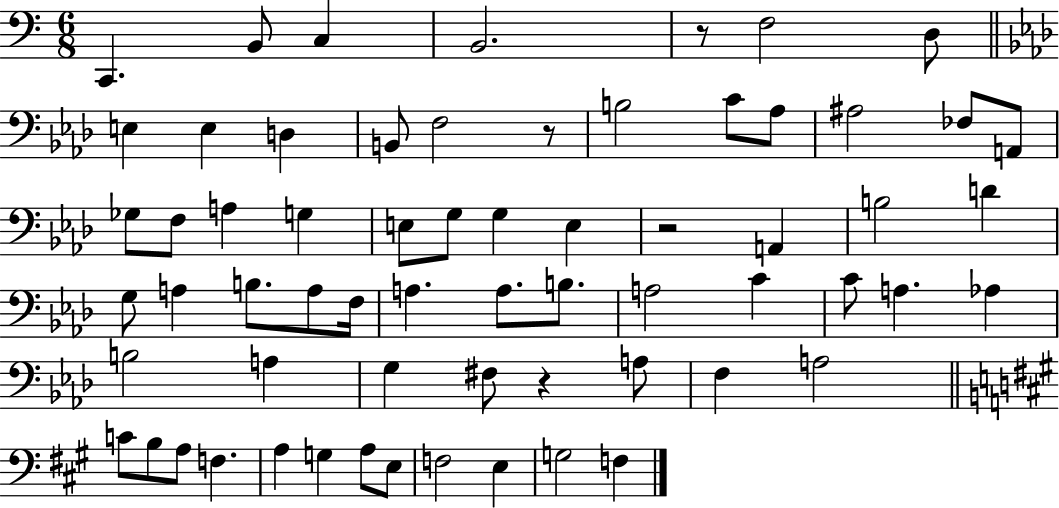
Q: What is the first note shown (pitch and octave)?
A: C2